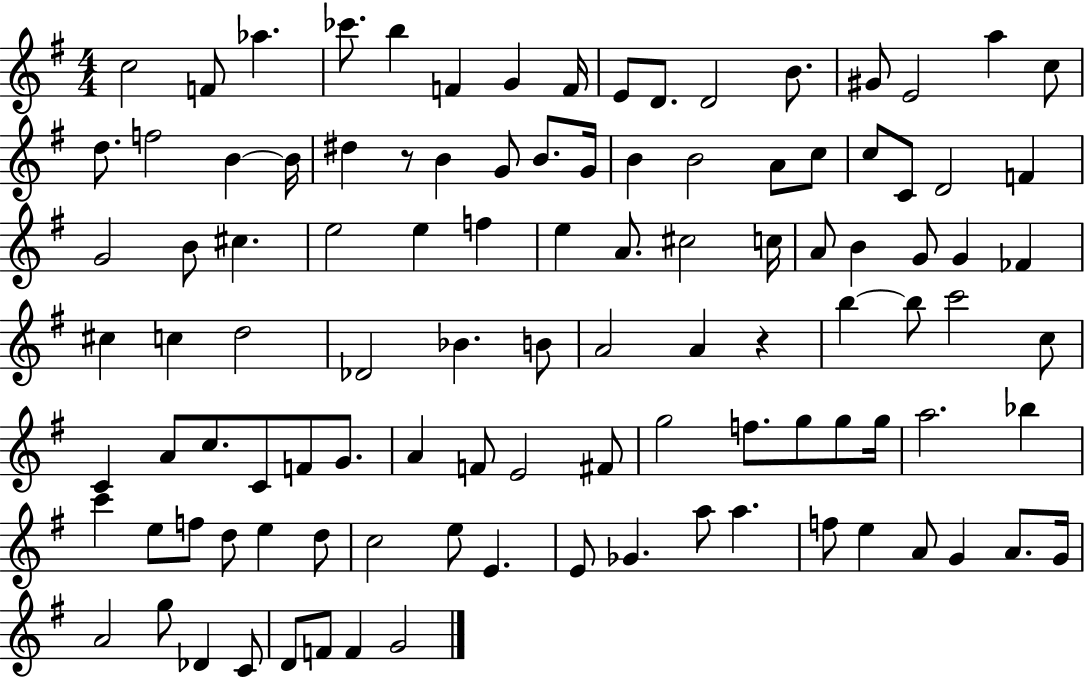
{
  \clef treble
  \numericTimeSignature
  \time 4/4
  \key g \major
  c''2 f'8 aes''4. | ces'''8. b''4 f'4 g'4 f'16 | e'8 d'8. d'2 b'8. | gis'8 e'2 a''4 c''8 | \break d''8. f''2 b'4~ b'16 | dis''4 r8 b'4 g'8 b'8. g'16 | b'4 b'2 a'8 c''8 | c''8 c'8 d'2 f'4 | \break g'2 b'8 cis''4. | e''2 e''4 f''4 | e''4 a'8. cis''2 c''16 | a'8 b'4 g'8 g'4 fes'4 | \break cis''4 c''4 d''2 | des'2 bes'4. b'8 | a'2 a'4 r4 | b''4~ b''8 c'''2 c''8 | \break c'4 a'8 c''8. c'8 f'8 g'8. | a'4 f'8 e'2 fis'8 | g''2 f''8. g''8 g''8 g''16 | a''2. bes''4 | \break c'''4 e''8 f''8 d''8 e''4 d''8 | c''2 e''8 e'4. | e'8 ges'4. a''8 a''4. | f''8 e''4 a'8 g'4 a'8. g'16 | \break a'2 g''8 des'4 c'8 | d'8 f'8 f'4 g'2 | \bar "|."
}